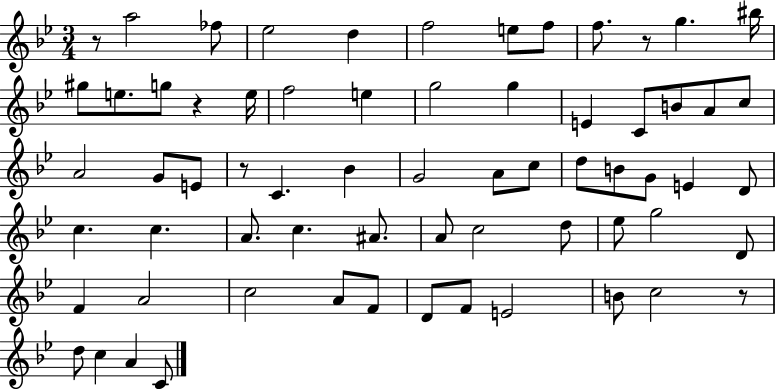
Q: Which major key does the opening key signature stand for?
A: Bb major